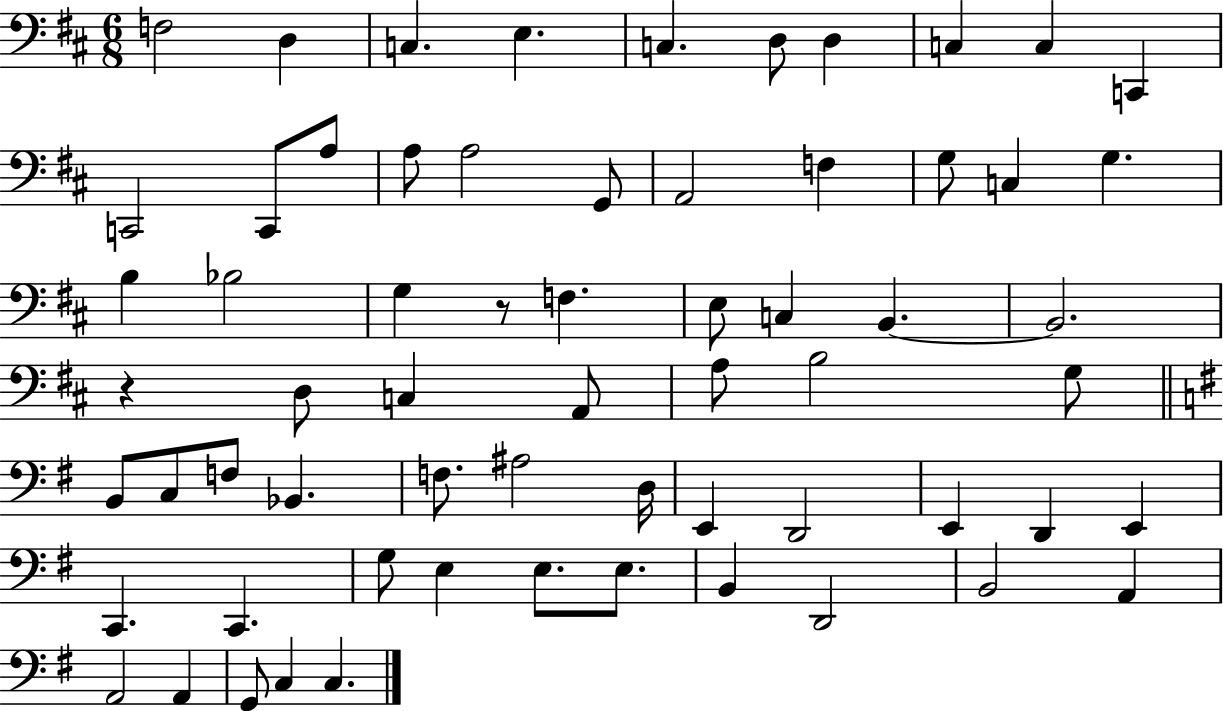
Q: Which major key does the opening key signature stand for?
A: D major